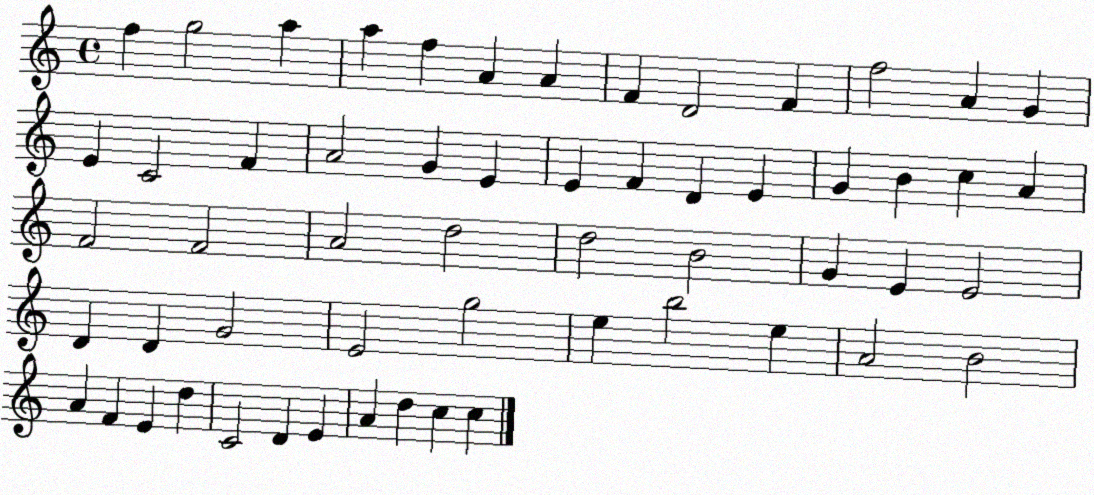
X:1
T:
M:C
L:1/8
K:C
f2 g4 a2 | a2 f2 A2 A2 | F2 D4 F2 | f4 A2 G2 |
E2 C4 F2 | A4 G2 E2 | E2 F2 D2 E2 | G2 B2 c2 A2 |
F4 F4 | A4 d4 | d4 B4 | G2 E2 E4 |
D2 D2 G4 | E4 g4 | e2 b4 e2 | A4 B4 |
A2 F2 E2 d2 | C4 D2 E2 | A2 d2 c2 c2 |]